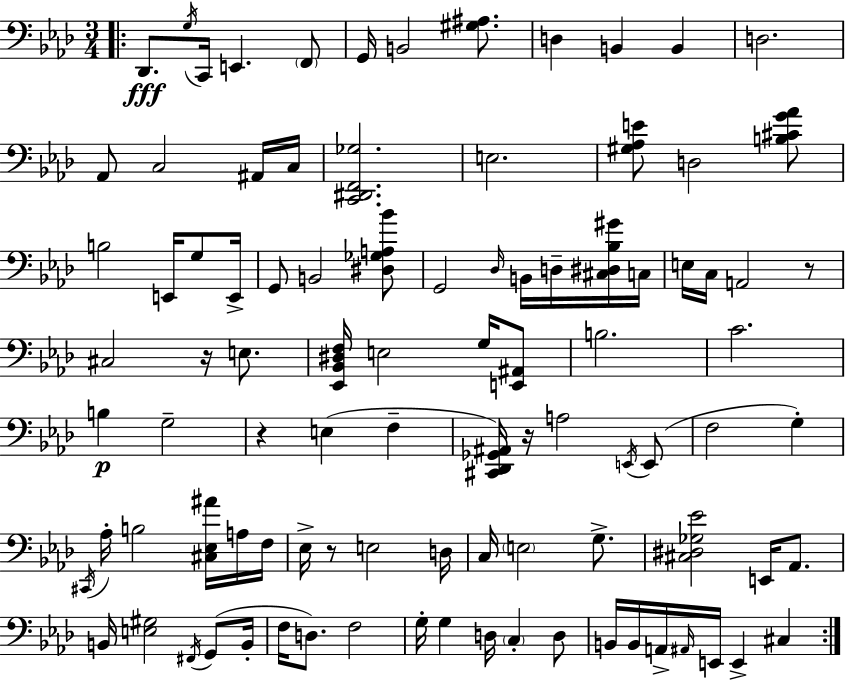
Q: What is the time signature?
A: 3/4